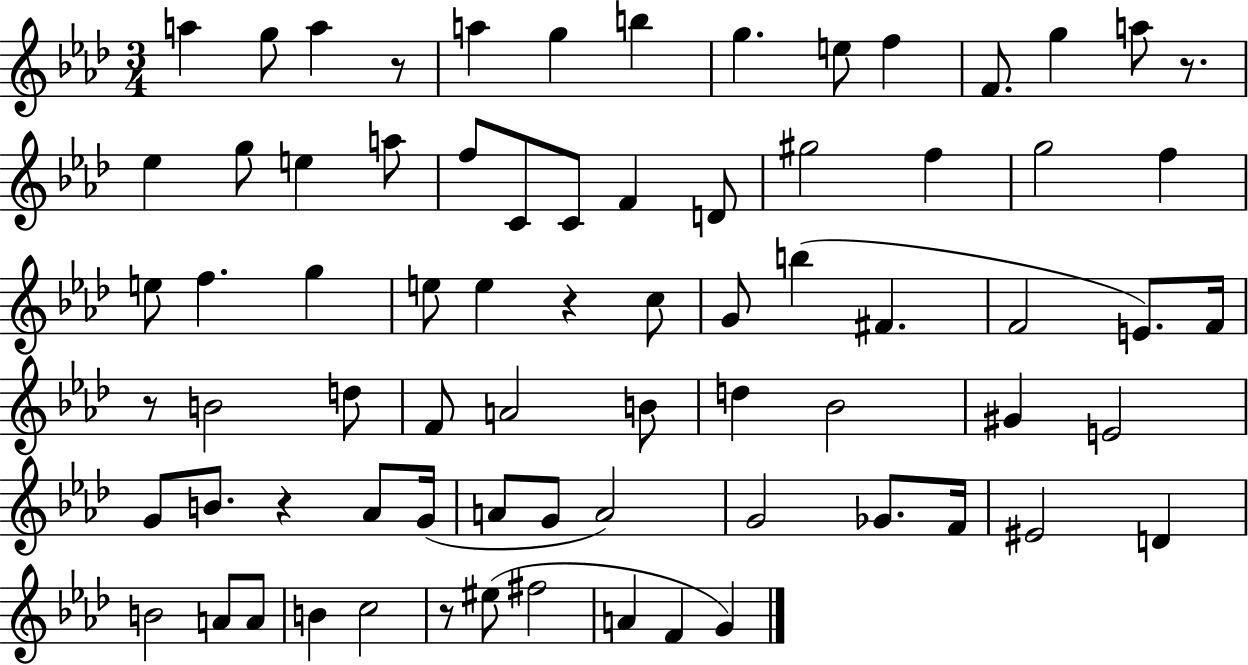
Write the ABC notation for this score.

X:1
T:
M:3/4
L:1/8
K:Ab
=a2 g =a2 z | =a2 g2 =b2 | g3 =e f2 | F3/2 g2 =a z3/2 |
e2 g =e2 =a | f C C F2 =D | ^g4 f2 | g4 f2 |
=e f3 g2 | =e =e2 z2 c | G (=b2 ^F3 | F4 =E3/2) F/2 |
z =B4 =d | F =A4 =B | =d2 B4 | ^G2 =E4 |
G =B3/2 z2 A (G/2 | =A G =A4) | G4 _G3/2 F/2 | ^E4 =D2 |
=B4 =A =A | =B2 c4 | z (^e ^f4 | =A2 F2 G2) |]